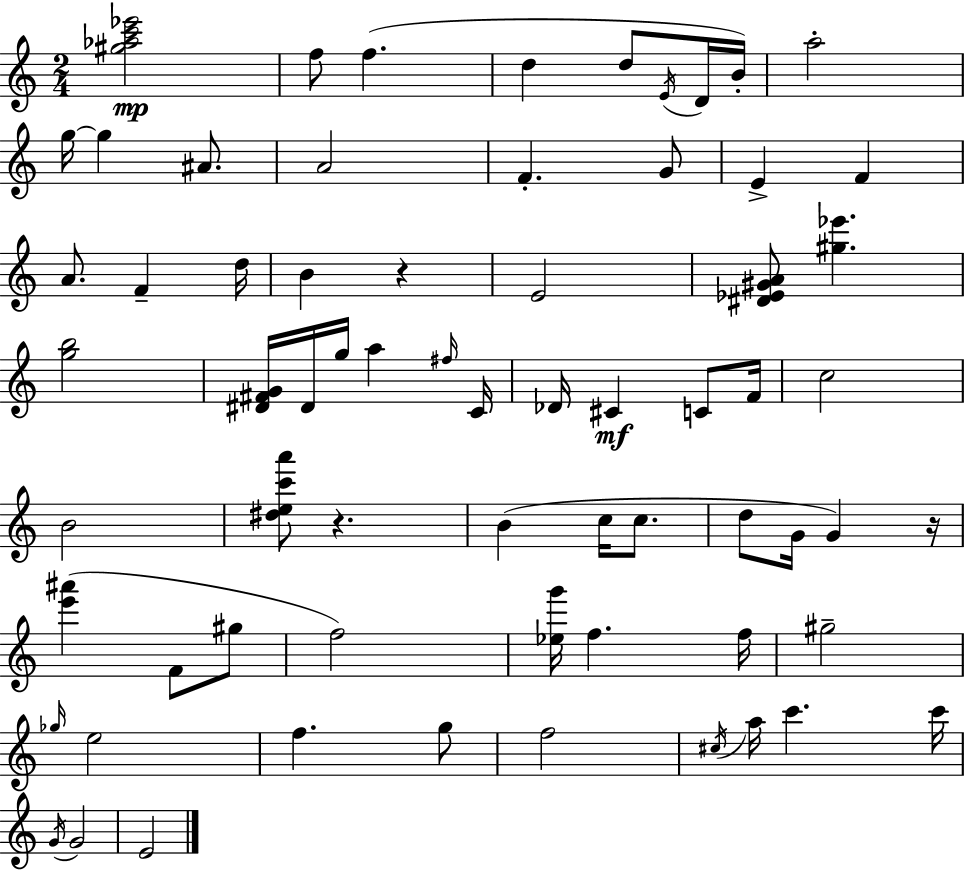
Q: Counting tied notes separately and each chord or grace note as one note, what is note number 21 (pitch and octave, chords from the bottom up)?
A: B4